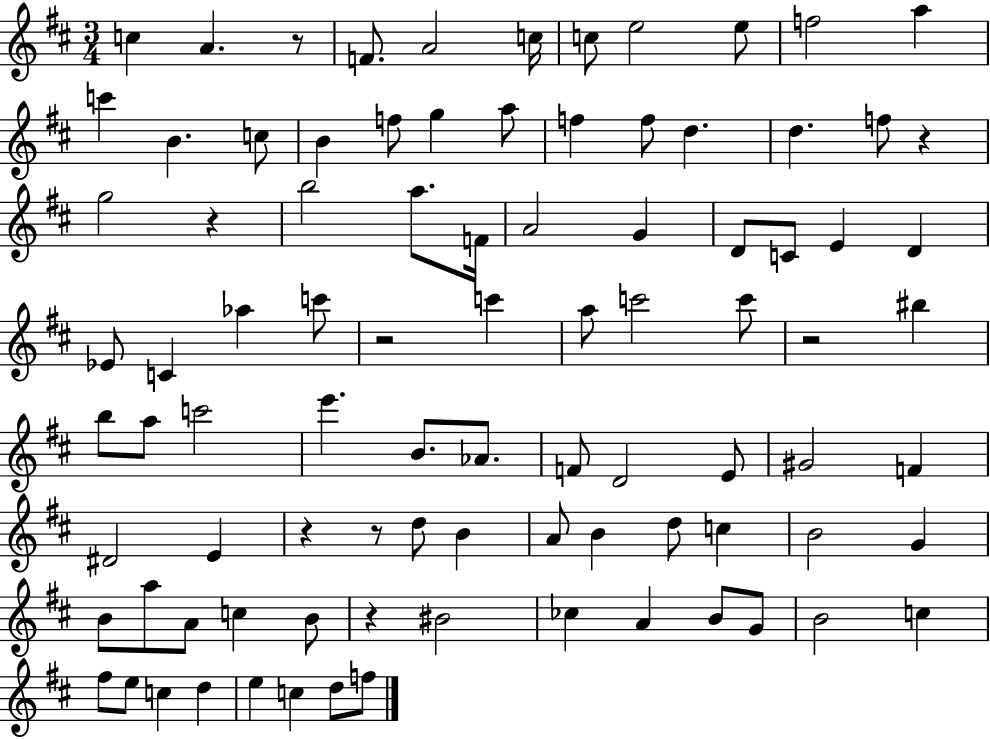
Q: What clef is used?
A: treble